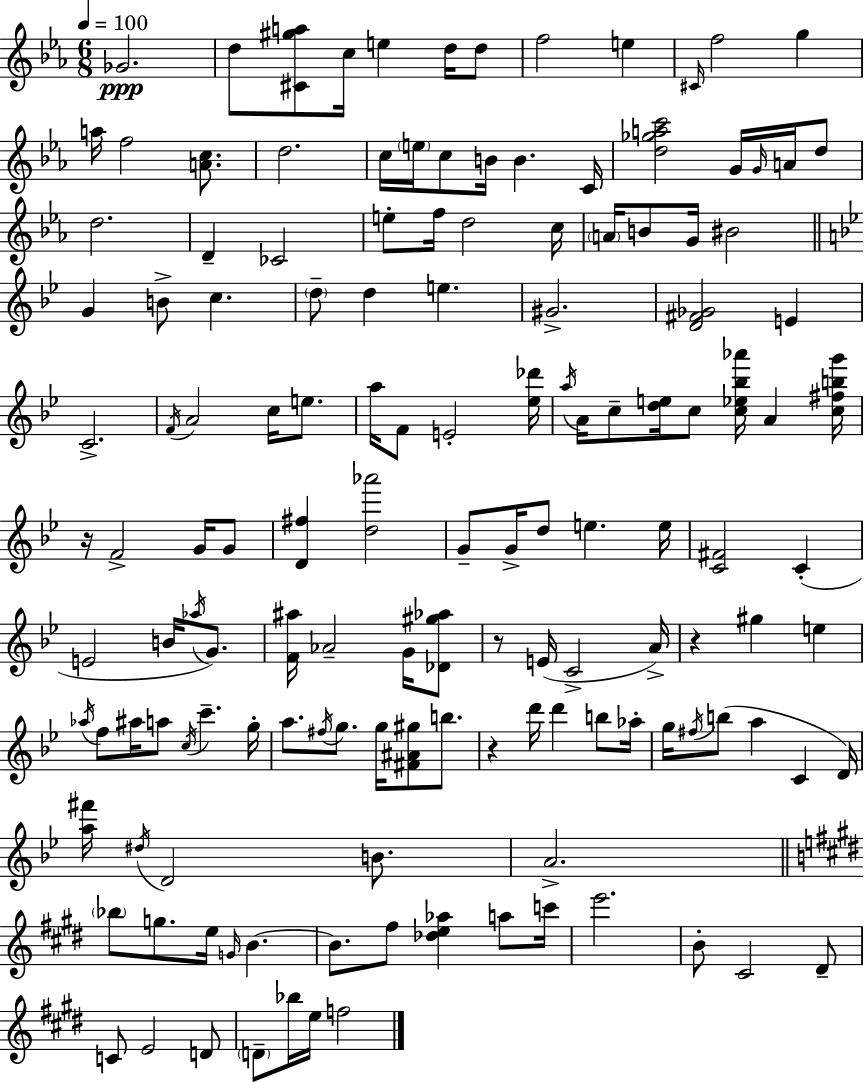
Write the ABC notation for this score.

X:1
T:
M:6/8
L:1/8
Q:1/4=100
K:Eb
!ppp!_G6 | d [^C^g=a] =c/2 =e2 d/2 d | f4 =e2 | {^C/2} f4 g2 |
=a/2 f4 [=Ac]3/2 | d6 | c/2 =e/2 c =B/2 =B3 C/2 | [d_g=ac']4 =G/2 {=G/2} =A/2 d |
d6 | !tenuto!D2 _C4 | .=e f/2 d4 c/2 | =A/2 =B G/2 ^B4 ||
K:Bb
G2 !accent!=B c3 | !tenuto!d d2 =e3 | !accent!^G6 | [D^F_G]4 =E2 |
!accent!C6 | {/F/2} A4 c/2 =e3/2 | a/2 F .=E4 [_e_d']/2 | {/a/2} A/2 !tenuto!c [d=e]/2 c [c_eb_a']/2 =A2 [c^f=bg']/2 |
z/2 !accent!F4 G/2 G | [D^f]2 [d_a']4 | !tenuto!G !accent!G/2 d =e3 =e/2 | [C^F]4 (.C2 |
=E4 =B/2 {/_a/2} G3/2) | [F^a]/2 !tenuto!_A4 G/2 [_D^g_a] | z (=E/2 !accent!C4 !accent!A/2) | z2 ^g2 =e2 |
{/_a/2} f ^a/2 =a {/c/2} !tenuto!c'3 .g/2 | a3/2 {/^f/2} g3/2 g/2 [^F^A^g] =b3/2 | z2 d'/2 d'2 =b ._a/2 | g/2 {/^f/2} (=b a2 C2 D/2) |
[a^f']/2 {/^d/2} =D4 =B3/2 | !accent!A6 ||
K:E
_b =g3/2 e/2 {=G/2} =B3- | B3/2 f [_de_a]2 =a =c'/2 | e'6 | .B C4 !tenuto!D |
=C E4 =D | !tenuto!=D _b/2 e/2 =f4 |]